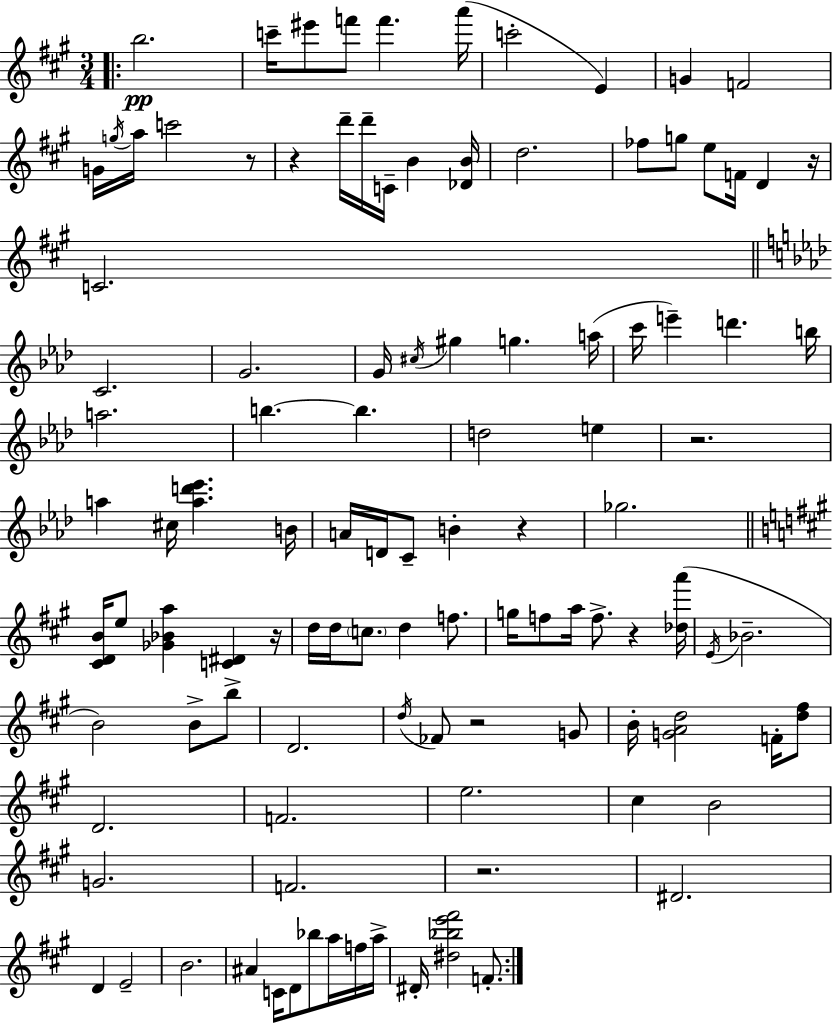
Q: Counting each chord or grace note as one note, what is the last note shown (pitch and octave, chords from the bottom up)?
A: F4